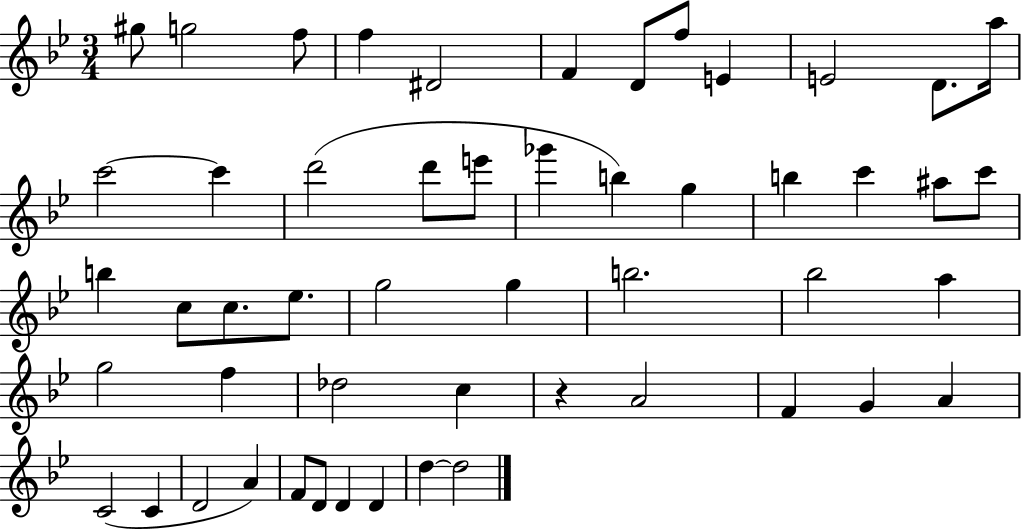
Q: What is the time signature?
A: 3/4